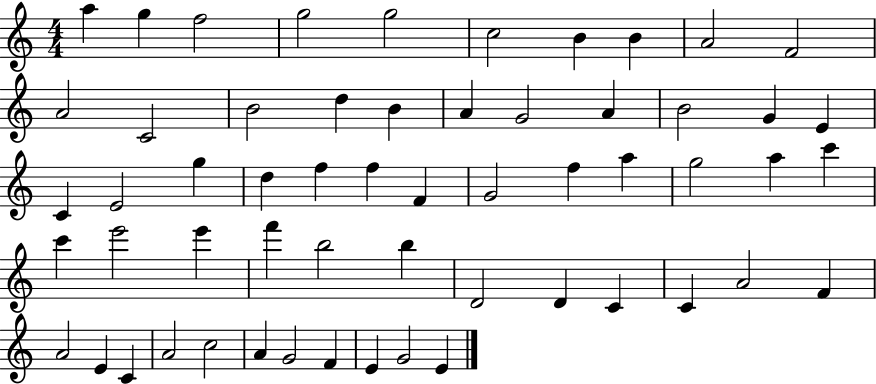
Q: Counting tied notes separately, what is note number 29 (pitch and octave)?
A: G4